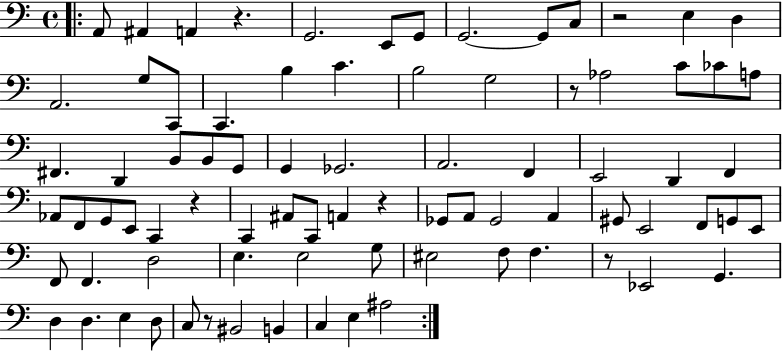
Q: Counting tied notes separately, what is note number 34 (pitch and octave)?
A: D2